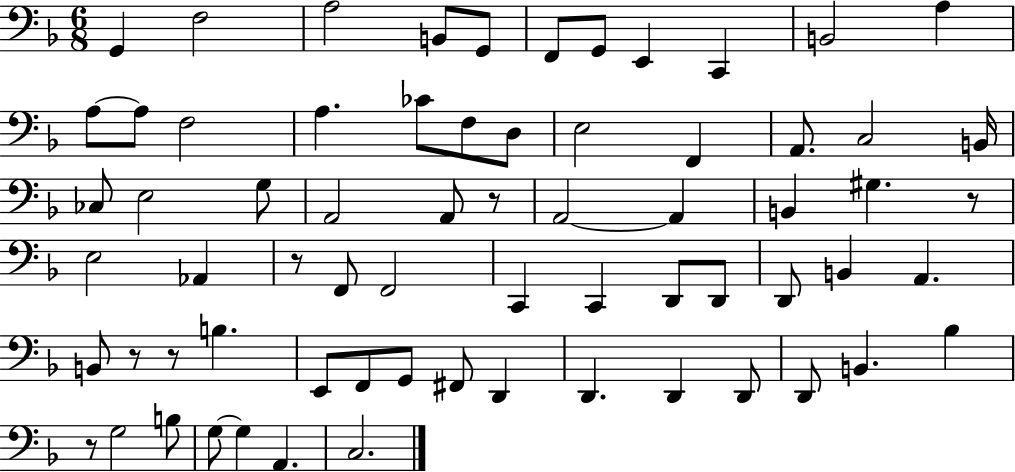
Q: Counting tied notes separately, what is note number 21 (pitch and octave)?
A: A2